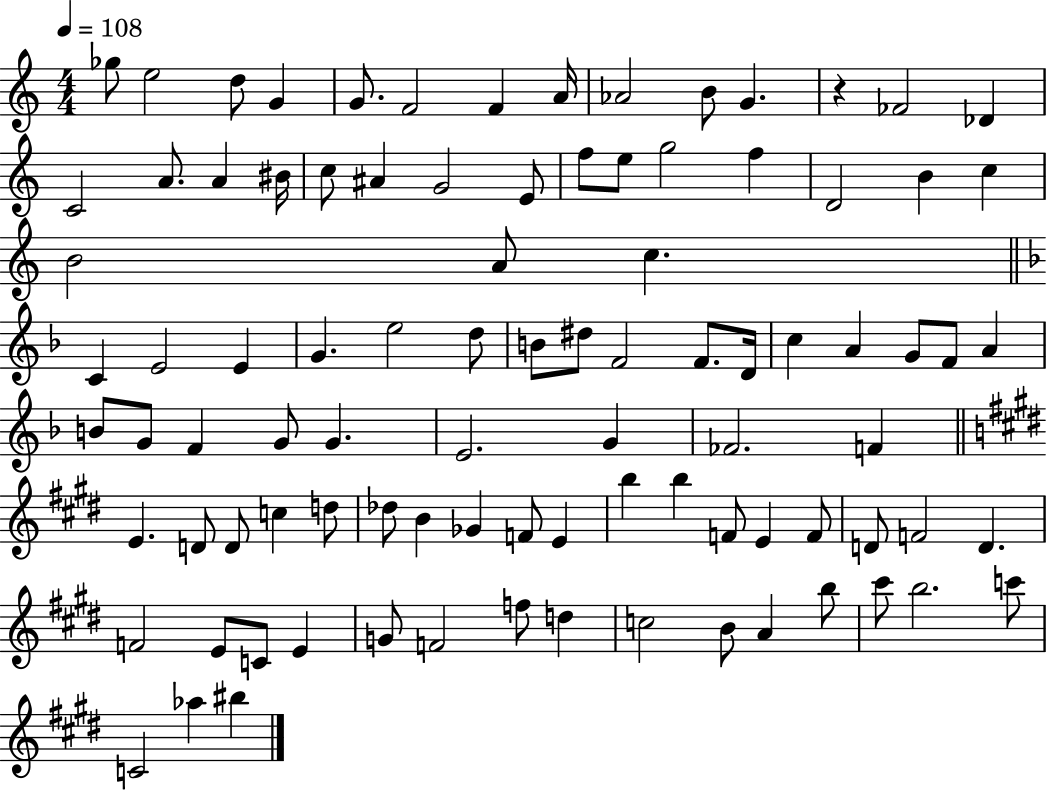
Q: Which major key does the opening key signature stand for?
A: C major